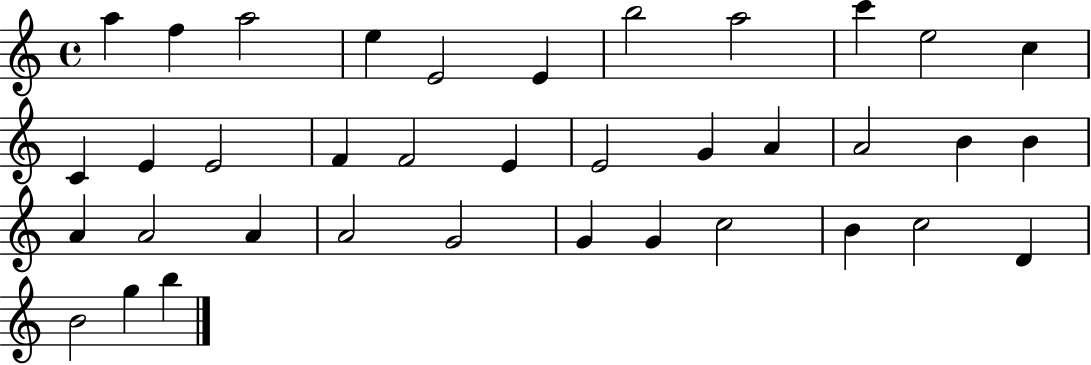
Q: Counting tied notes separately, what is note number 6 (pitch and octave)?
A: E4